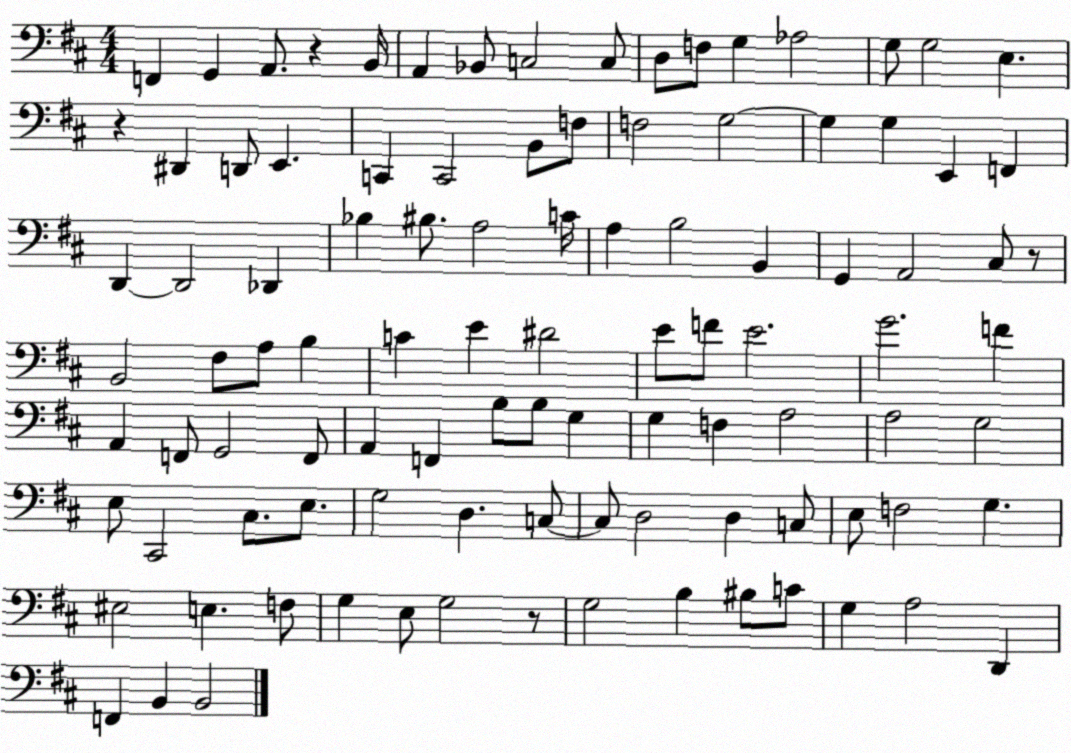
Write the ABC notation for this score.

X:1
T:
M:4/4
L:1/8
K:D clef=bass
=F,,2 G,,2 A,,3/2 z2 B,,/2 | A,,2 _B,, =C,4 =C, | D, =F, G,2 _A,4 | G, G,4 E,3 |
z2 ^D,,2 =D,, E,,3 | =C,,2 =C,,4 B,, =F, | =F,4 G,4- | G,2 G,2 E,,2 =F,,2 |
D,,2- D,,4 _D,,2 | _B,2 ^B,3/2 A,4 =C/2 | A,2 B,4 B,,2 | G,,2 A,,4 C, z |
B,,4 F, A, B,2 | =C2 E2 ^D4 | E =F E6 | G6 =F2 |
A,,2 =F,, G,,4 =F,, | A,,2 =F,,2 B, B, G,2 | G,2 =F,2 A,4 | A,4 G,4 |
E, C,,4 C,3/2 E,3/2 | G,4 D,3 =C,- | =C, D,4 D,2 =C, | E, =F,4 G,3 |
^E,4 =E,3 =F, | G,2 E, G,4 z | G,4 B,2 ^B, =C | G,2 A,4 D,,2 |
=F,,2 B,,2 B,,4 |]